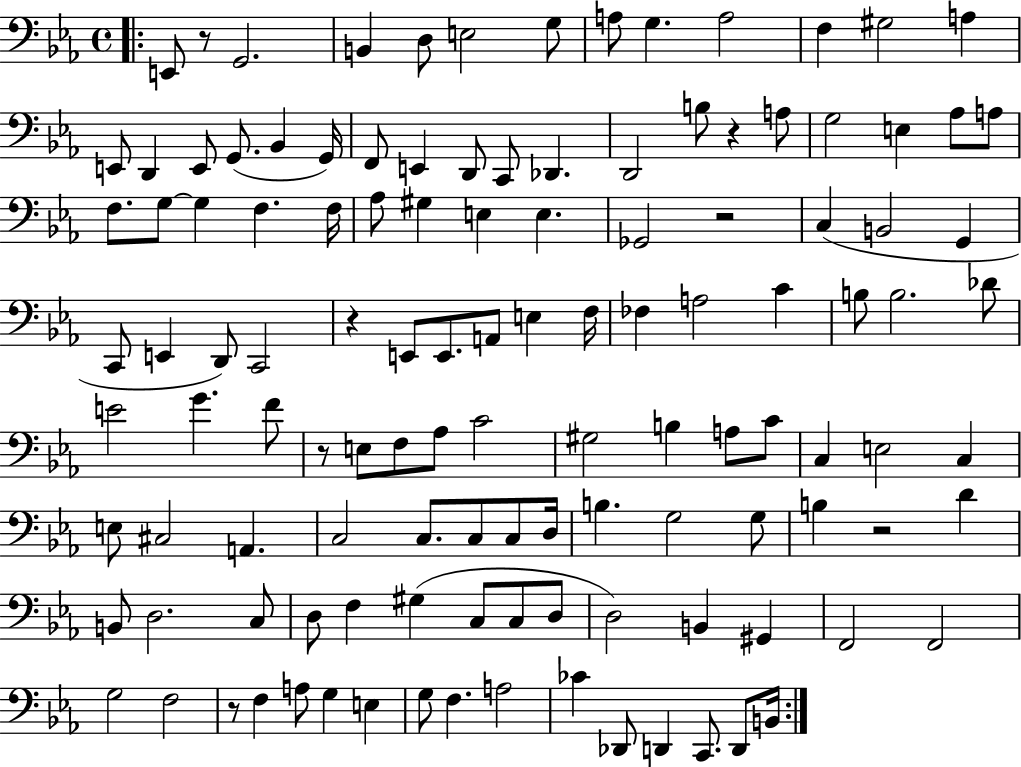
{
  \clef bass
  \time 4/4
  \defaultTimeSignature
  \key ees \major
  \repeat volta 2 { \bar ".|:" e,8 r8 g,2. | b,4 d8 e2 g8 | a8 g4. a2 | f4 gis2 a4 | \break e,8 d,4 e,8 g,8.( bes,4 g,16) | f,8 e,4 d,8 c,8 des,4. | d,2 b8 r4 a8 | g2 e4 aes8 a8 | \break f8. g8~ g4 f4. f16 | aes8 gis4 e4 e4. | ges,2 r2 | c4( b,2 g,4 | \break c,8 e,4 d,8) c,2 | r4 e,8 e,8. a,8 e4 f16 | fes4 a2 c'4 | b8 b2. des'8 | \break e'2 g'4. f'8 | r8 e8 f8 aes8 c'2 | gis2 b4 a8 c'8 | c4 e2 c4 | \break e8 cis2 a,4. | c2 c8. c8 c8 d16 | b4. g2 g8 | b4 r2 d'4 | \break b,8 d2. c8 | d8 f4 gis4( c8 c8 d8 | d2) b,4 gis,4 | f,2 f,2 | \break g2 f2 | r8 f4 a8 g4 e4 | g8 f4. a2 | ces'4 des,8 d,4 c,8. d,8 b,16 | \break }
}